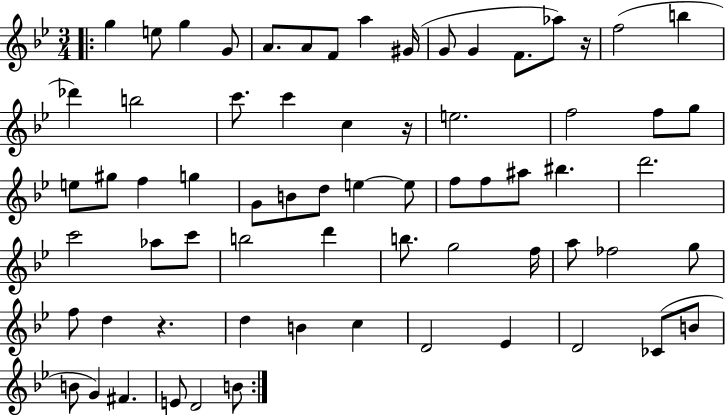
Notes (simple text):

G5/q E5/e G5/q G4/e A4/e. A4/e F4/e A5/q G#4/s G4/e G4/q F4/e. Ab5/e R/s F5/h B5/q Db6/q B5/h C6/e. C6/q C5/q R/s E5/h. F5/h F5/e G5/e E5/e G#5/e F5/q G5/q G4/e B4/e D5/e E5/q E5/e F5/e F5/e A#5/e B#5/q. D6/h. C6/h Ab5/e C6/e B5/h D6/q B5/e. G5/h F5/s A5/e Fb5/h G5/e F5/e D5/q R/q. D5/q B4/q C5/q D4/h Eb4/q D4/h Cb4/e B4/e B4/e G4/q F#4/q. E4/e D4/h B4/e